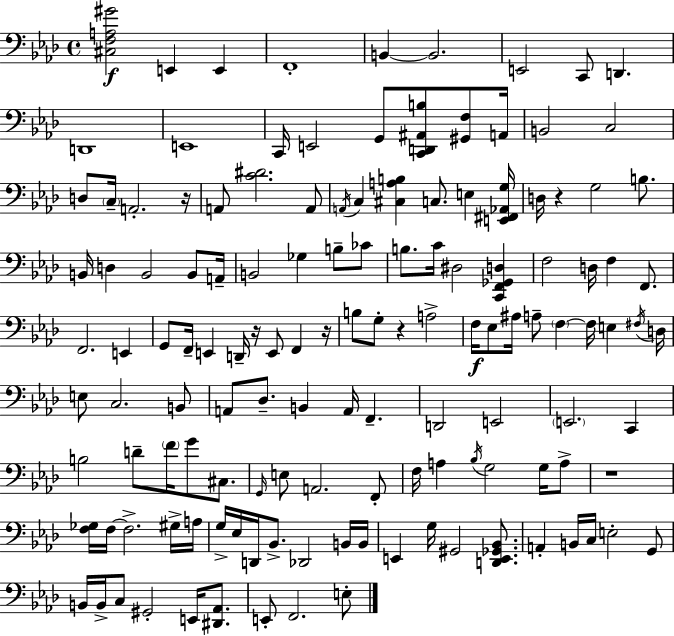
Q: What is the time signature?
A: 4/4